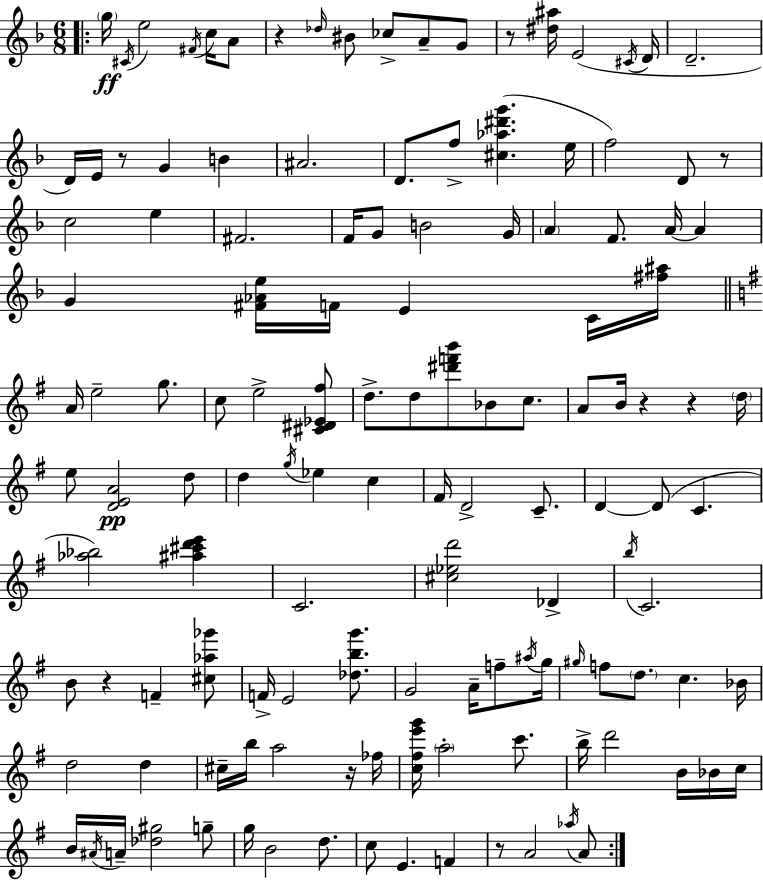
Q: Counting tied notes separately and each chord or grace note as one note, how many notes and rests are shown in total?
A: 131